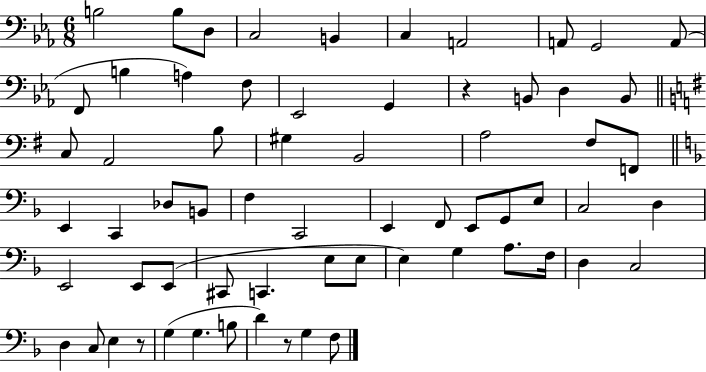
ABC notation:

X:1
T:
M:6/8
L:1/8
K:Eb clef=bass
=B,4 =B, D, | C,4 =B,,2 | C,2 =A,,4 | =A,, G,,4 (=A,, |
F,, =B,2 =A,2) F, | E,,4 G,,2 | z2 =B,, D,2 =B,, ||
K:G clef=bass
C, A,,4 B, | ^G,2 B,,4 | A,4 F, =F,, ||
K:Dm clef=bass
E,,2 C,,2 _D, =B,, | F,2 C,,4 | E,,2 F,, E,, G,, E, | C,4 D,2 |
E,,4 E,, (E,, | ^C,, =C,,3 E, E, | E,2) G,2 A,3/2 F,/2 | D,2 C,4 |
D,2 C, E,2 z | (G,2 G,3 =B, | D2) z G,2 F, |]